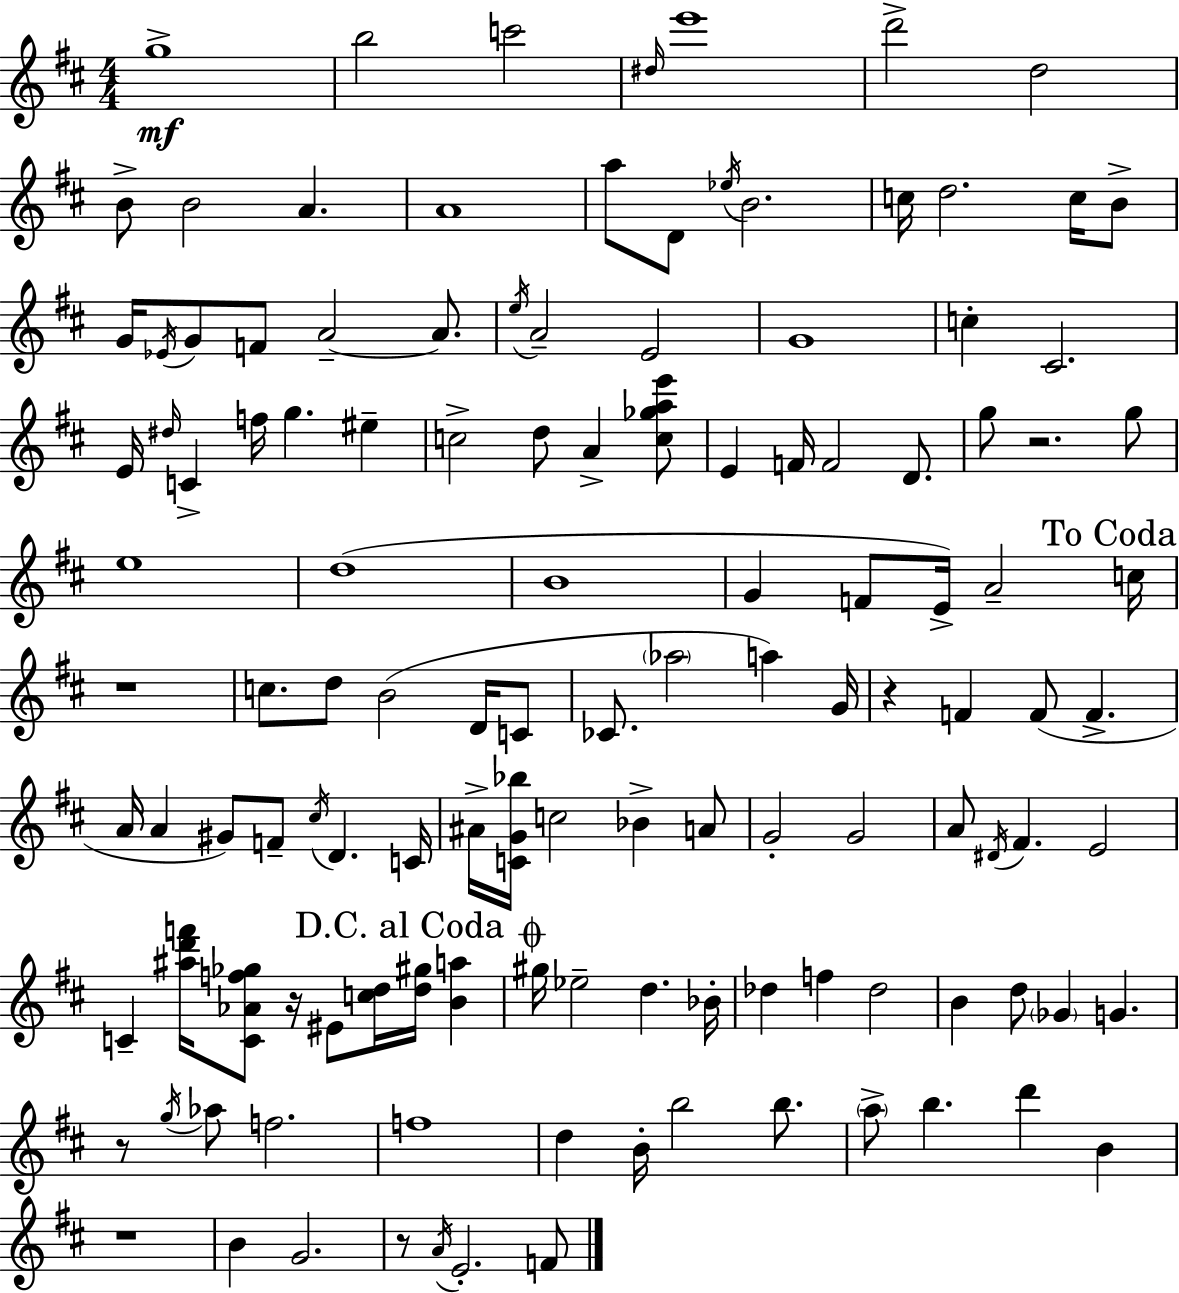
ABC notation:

X:1
T:
M:4/4
L:1/8
K:D
!mf!!accent!g8 | b4 =c'4 | {^d/2} e'8 | !accent!d'4 d4 |
!accent!B B4 A3 | A8 | a D {/_e/2} B6 | =c/2 d6 =c/2 !accent!B |
G/2 {/_E/2} G =F !tenuto!A4- A3/2 | {/e/2} !tenuto!A4 E4 | G8 | .=c2 ^C6 |
E/2 {^d/2} !accent!=C2 =f/2 g3 !tenuto!^e2 | !accent!=c4 d !accent!A2 [=c_gae'] | E2 =F/2 =F4 D3/2 | g z6 g |
e8 | (d8 | B8 | G2 =F !accent!E/2) !tenuto!A4 =c/2 "^To Coda"|
z8 | =c3/2 d (B4 D/2 =C | _C3/2 _a4 =a2) G/2 | z2 =F2 (=F !accent!=F3 |
A/2 A2 ^G) !tenuto!=F {/c/2} D3 =C/2 | !accent!^A/2 [=CG_b]/2 =c4 !accent!_B2 =A | .G4 G4 | A {/^D/2} F3 E4 |
!tenuto!=C2 [^ad'=f']/2 [=C_A=f_g] z/2 ^E [=cd]/2 [d^g]/2 [B=a]2 "^D.C. al Coda"| !coda!^g/2 !tenuto!_e4 d3 ._B/2 | _d2 =f2 _d4 | B2 d _G2 =G3 |
z {/g/2} _a =f6 | =f8 | d2 .B/2 b4 b3/2 | !accent!a b3 d'2 B2 |
z8 | B2 G6 | z {/A/2} .E6 =F |]